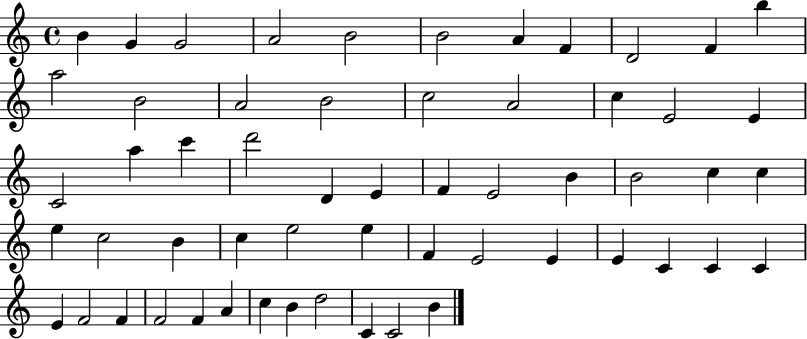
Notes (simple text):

B4/q G4/q G4/h A4/h B4/h B4/h A4/q F4/q D4/h F4/q B5/q A5/h B4/h A4/h B4/h C5/h A4/h C5/q E4/h E4/q C4/h A5/q C6/q D6/h D4/q E4/q F4/q E4/h B4/q B4/h C5/q C5/q E5/q C5/h B4/q C5/q E5/h E5/q F4/q E4/h E4/q E4/q C4/q C4/q C4/q E4/q F4/h F4/q F4/h F4/q A4/q C5/q B4/q D5/h C4/q C4/h B4/q